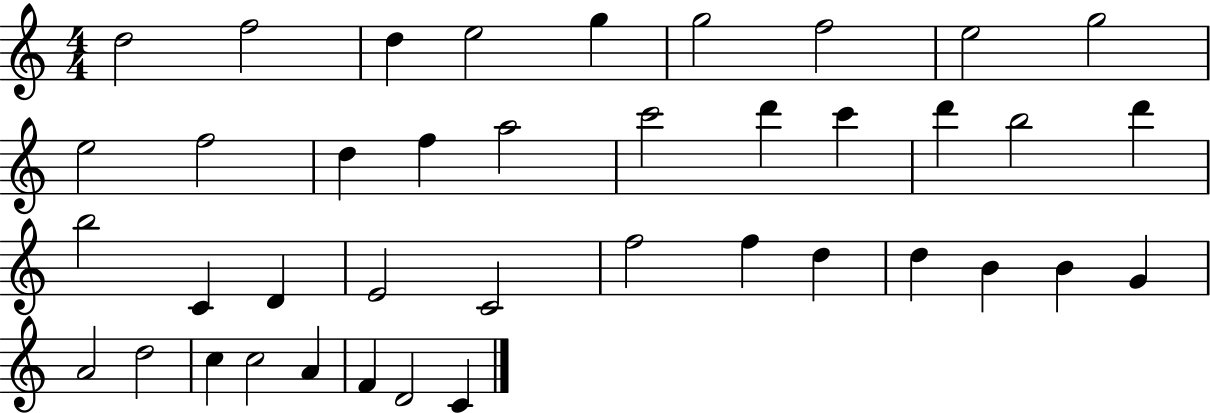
{
  \clef treble
  \numericTimeSignature
  \time 4/4
  \key c \major
  d''2 f''2 | d''4 e''2 g''4 | g''2 f''2 | e''2 g''2 | \break e''2 f''2 | d''4 f''4 a''2 | c'''2 d'''4 c'''4 | d'''4 b''2 d'''4 | \break b''2 c'4 d'4 | e'2 c'2 | f''2 f''4 d''4 | d''4 b'4 b'4 g'4 | \break a'2 d''2 | c''4 c''2 a'4 | f'4 d'2 c'4 | \bar "|."
}